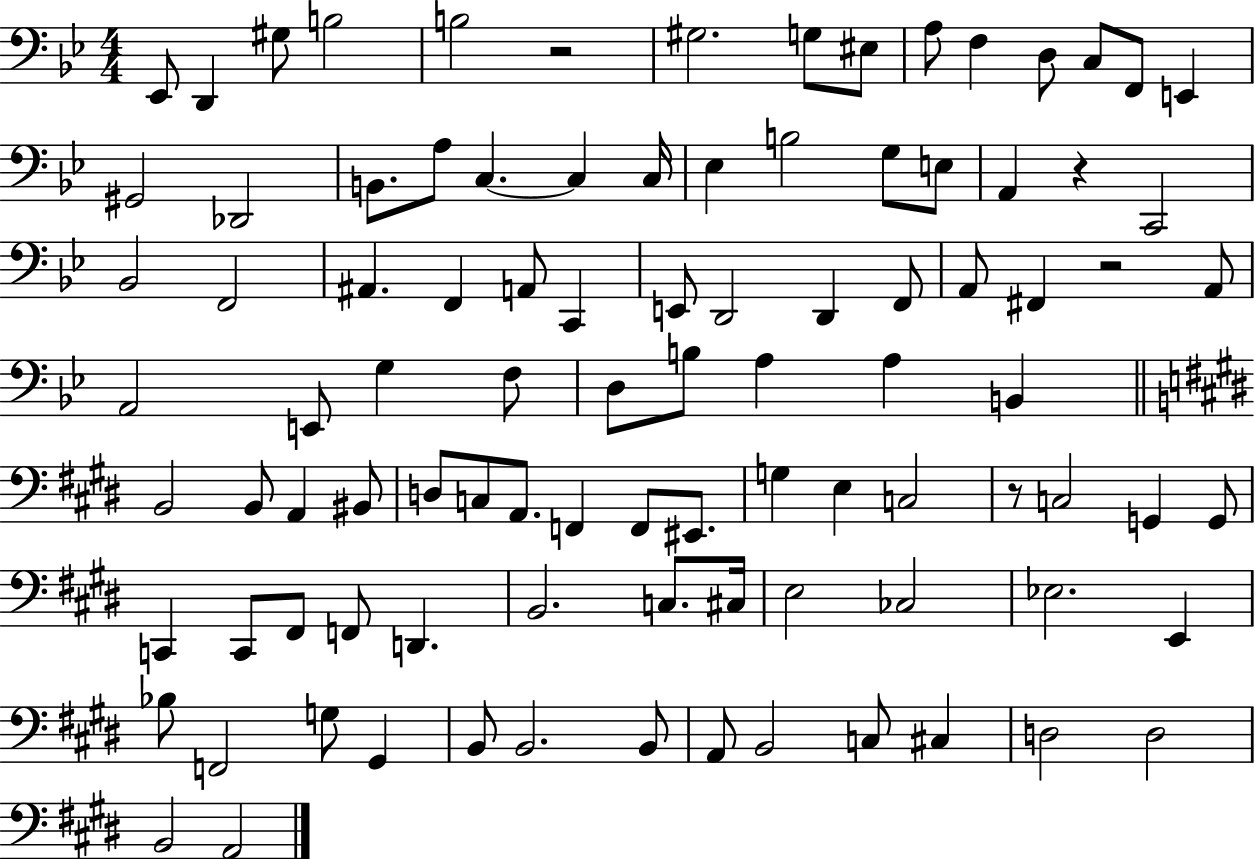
{
  \clef bass
  \numericTimeSignature
  \time 4/4
  \key bes \major
  ees,8 d,4 gis8 b2 | b2 r2 | gis2. g8 eis8 | a8 f4 d8 c8 f,8 e,4 | \break gis,2 des,2 | b,8. a8 c4.~ c4 c16 | ees4 b2 g8 e8 | a,4 r4 c,2 | \break bes,2 f,2 | ais,4. f,4 a,8 c,4 | e,8 d,2 d,4 f,8 | a,8 fis,4 r2 a,8 | \break a,2 e,8 g4 f8 | d8 b8 a4 a4 b,4 | \bar "||" \break \key e \major b,2 b,8 a,4 bis,8 | d8 c8 a,8. f,4 f,8 eis,8. | g4 e4 c2 | r8 c2 g,4 g,8 | \break c,4 c,8 fis,8 f,8 d,4. | b,2. c8. cis16 | e2 ces2 | ees2. e,4 | \break bes8 f,2 g8 gis,4 | b,8 b,2. b,8 | a,8 b,2 c8 cis4 | d2 d2 | \break b,2 a,2 | \bar "|."
}